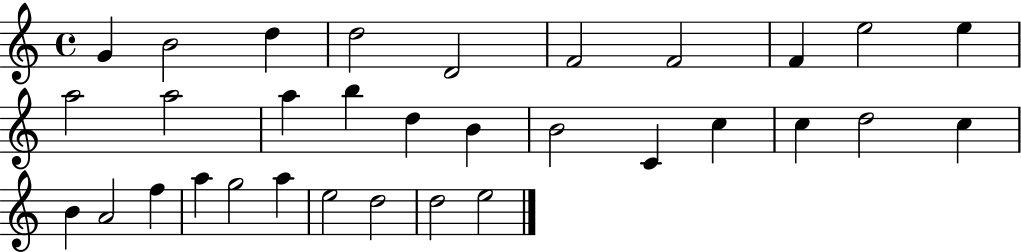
X:1
T:
M:C
L:1/8
K:C
G2 B4 d2 | d4 D4 | F4 F4 | F2 e4 e2 |
a4 a4 | a2 b2 d2 B2 | B4 C2 c2 | c2 d4 c2 |
B2 A4 f2 | a2 g4 a2 | e4 d4 | d4 e4 |]